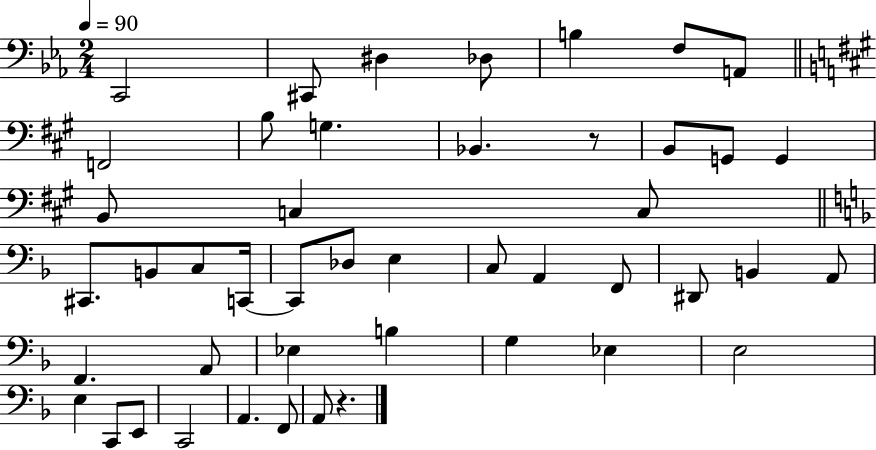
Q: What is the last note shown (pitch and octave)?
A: A2